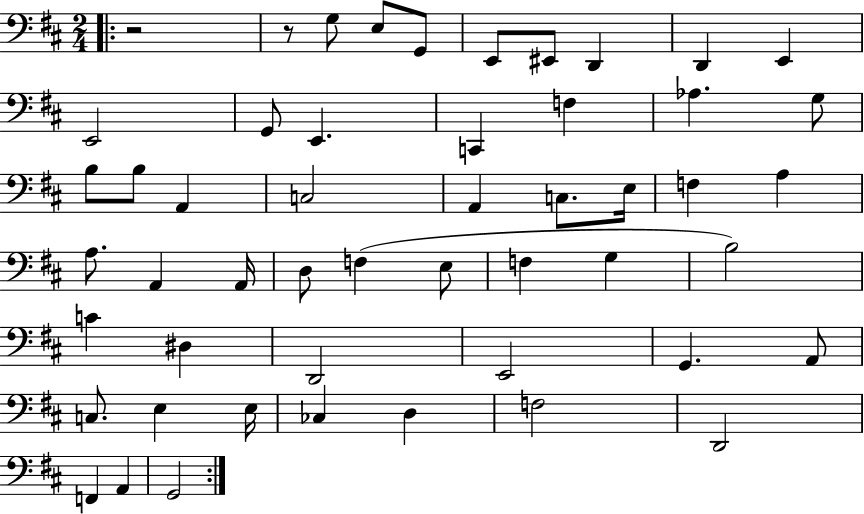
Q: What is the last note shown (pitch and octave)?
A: G2